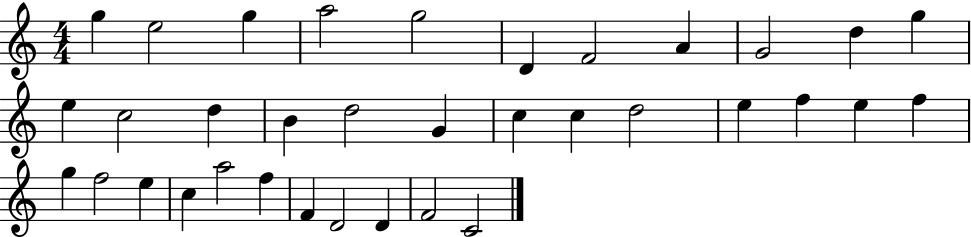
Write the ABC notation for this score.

X:1
T:
M:4/4
L:1/8
K:C
g2 e4 g2 | a4 g4 | D2 F4 A2 | G4 d2 g2 |
e2 c4 d2 | B2 d4 G2 | c2 c2 d4 | e2 f2 e2 f2 |
g2 f4 e2 | c2 a4 f2 | F2 D4 D2 | F4 C4 |]